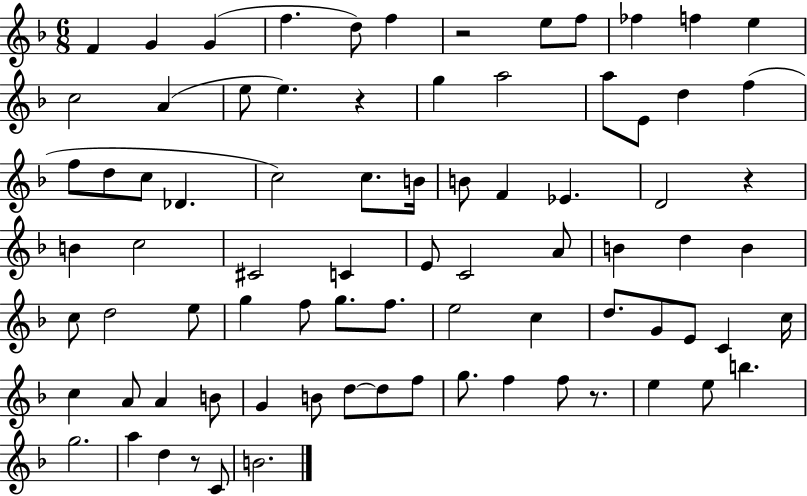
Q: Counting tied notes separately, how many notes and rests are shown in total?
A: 81